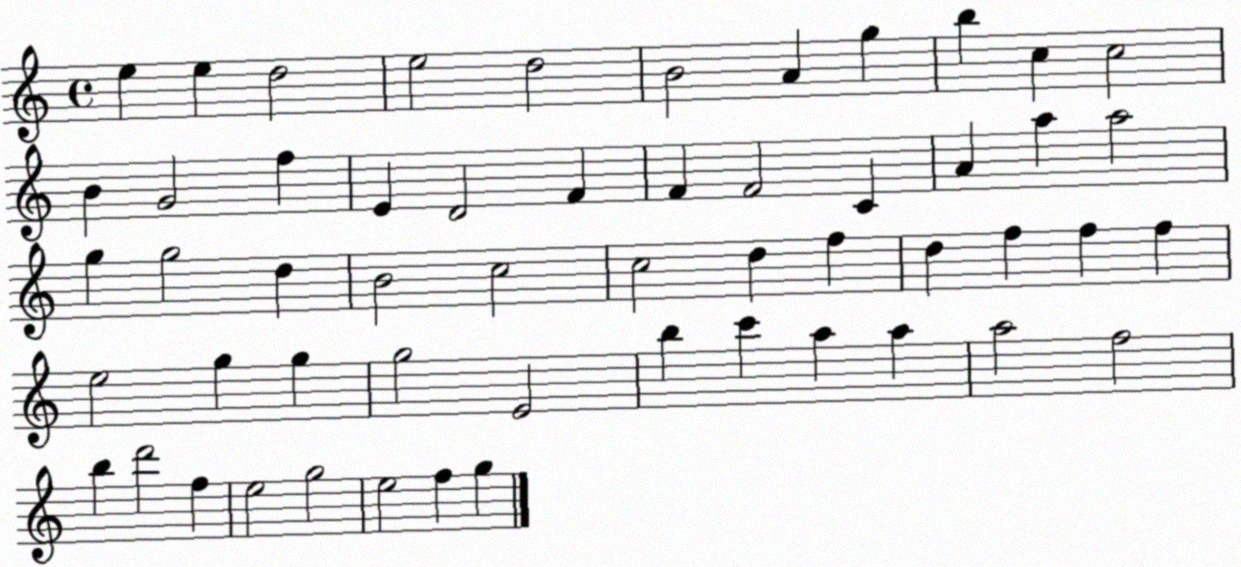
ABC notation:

X:1
T:
M:C
L:1/8
K:C
e2 e2 d4 | e4 d4 | B4 A2 g2 | b2 c2 c4 |
B2 G4 f2 | E2 D4 F2 | F2 F4 C2 | A2 a2 a4 |
g2 g4 d2 | B4 c4 | c4 d2 f2 | d2 f2 f2 f2 |
e4 g2 g2 | g4 E4 | b2 c'2 a2 a2 | a4 f4 |
b2 d'4 f2 | e4 g4 | e4 f2 g2 |]